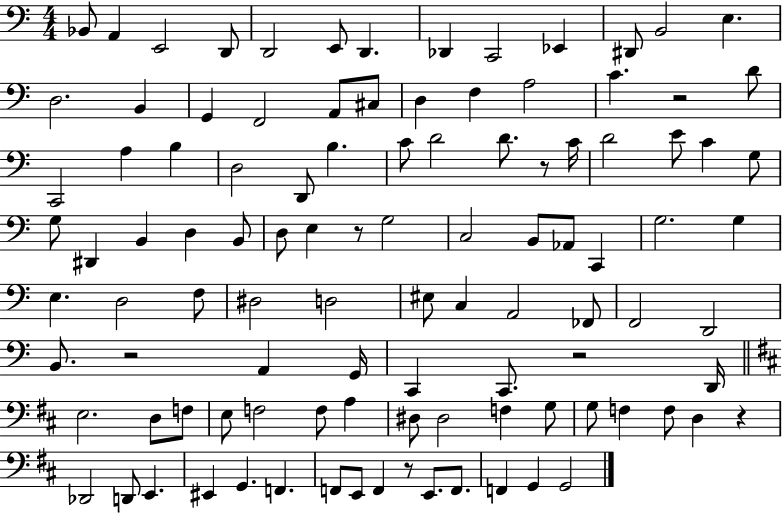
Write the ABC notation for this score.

X:1
T:
M:4/4
L:1/8
K:C clef=bass
_B,, A,,2 E,,4 D,, | D,,4 E,, D,,3 | _D,,2 C,,4 _E,,2 | ^D,, B,,4 E,3 |
D,6 B,,2 | G,,2 F,,4 A,, ^C, | D,2 F,2 A,4 | C3 z4 D |
C,,4 A,2 B,2 | D,4 D,, B,3 | C D4 D3/2 z C/2 | D4 E C2 G, |
G, ^D,,2 B,,2 =D,2 B,, | D, E,2 z G,4 | C,4 B,, _A,, C,,2 | G,6 G,2 |
E,3 D,4 F, | ^D,4 =D,4 | ^E, C,2 A,,4 _F,, | F,,4 D,,4 |
B,,3/2 z4 A,,2 G,,/2 | C,,2 C,,3/2 z4 D,,/2 ||
K:Bm clef=bass
E,6 D, =F, | E, =F,4 =F, A,2 | ^D, ^D,4 =F,2 G, | G, =F,2 =F, D,2 z2 |
_D,,4 =D,, E,,3 | ^E,,2 G,,3 =F,,3 | =F,, E,, =F,,2 z E,,3/2 =F,,3/2 | =F,,2 G,,2 G,,4 |]